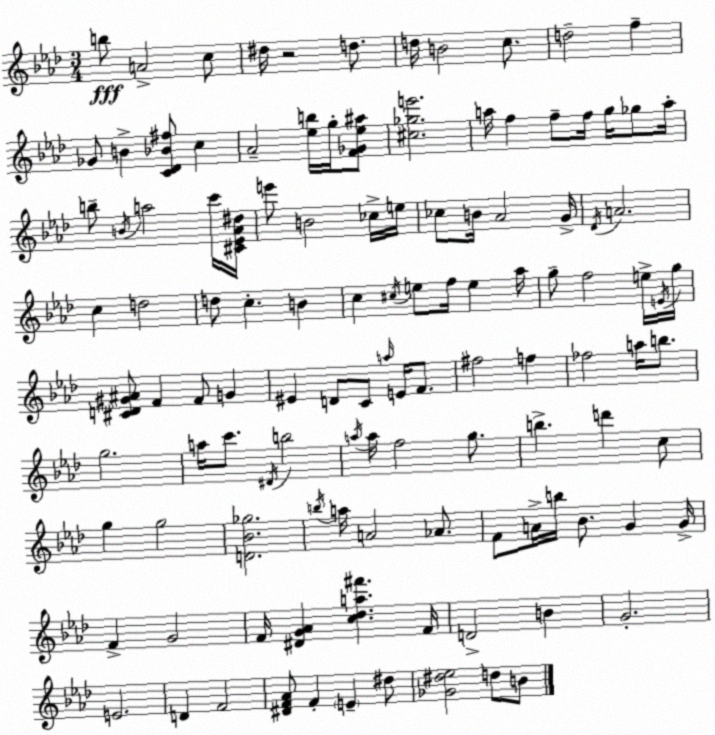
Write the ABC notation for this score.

X:1
T:
M:3/4
L:1/8
K:Ab
!fff!=b !accent!=A4 c | ^d/2 z4 =d3/2 | =d/2 =B4 c3/2 | !tenuto!=d4 !tenuto!f2 |
_G !accent!=B2 [CD_B^f] c2 | !tenuto!A4 [e=b]/2 .g/2 [F_Ge^a] | [^c_g=e']6 | =a/2 f2 !tenuto!f f/2 g/2 _g .=a/2 |
!tenuto!=b {/=B/2} =a4 c'/2 [^CE_A^d]/2 | =e' =B4 !accent!_c/2 =e/2 | _c =B/2 A4 !accent!G/2 | {/D/2} =A6 |
c2 =d4 | =d .c3 =B2 | c2 {/^c/2} =e f/2 =e2 a/2 | !tenuto!g f4 !accent!=e/2 {/=E/2} g/2 |
[^C=D^G^A] F2 F =G2 | ^E2 =D C {=a/2} =E/2 F3/2 | ^f4 =f2 | _f4 =a/2 =b3/2 |
g6 | =a/2 c'3/2 {/^D/2} =b4 | {/=a/2} =a/2 f4 g3/2 | !accent!=b3 =d'2 c |
g2 g4 | [=DB_g]6 | {/=b/2} =a/2 =A4 _A3/2 | F !accent!=A/2 =b/2 _B3/2 G2 !accent!G/2 |
!accent!F2 G4 | F/2 [^DGA]2 [c_d=a^f']3 =F/2 | !accent!=D4 =B2 | .G6 |
=E6 | =D2 F4 | [^DFA] .F2 !tenuto!=E2 ^d | [_G^de]4 =d =B |]